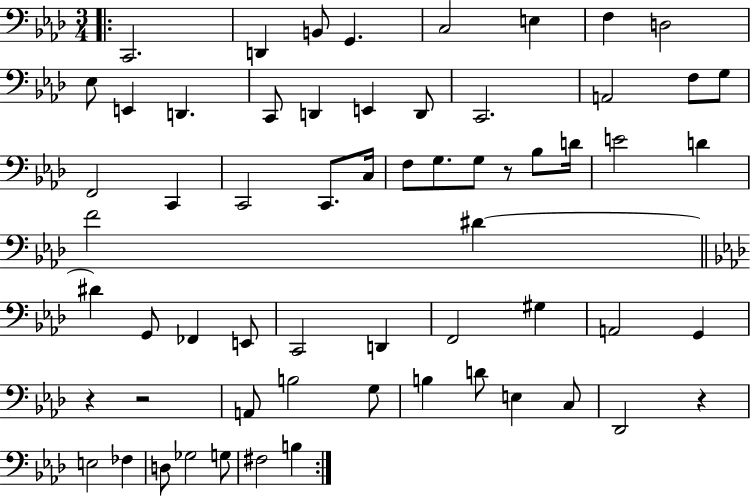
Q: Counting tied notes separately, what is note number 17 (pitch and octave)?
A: A2